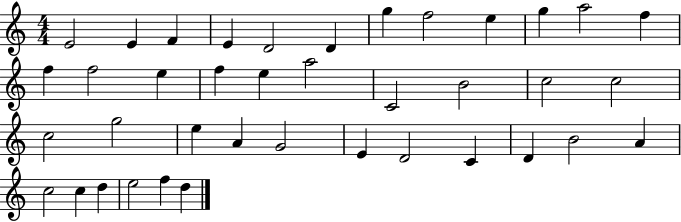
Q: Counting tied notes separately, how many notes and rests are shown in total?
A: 39